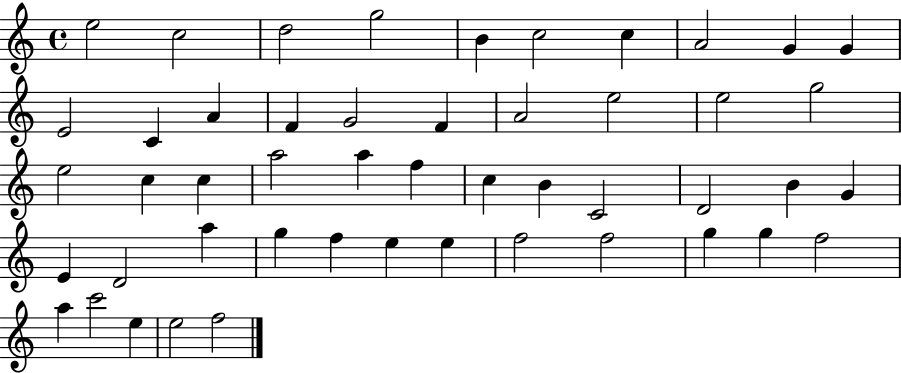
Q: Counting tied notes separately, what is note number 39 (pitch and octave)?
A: E5